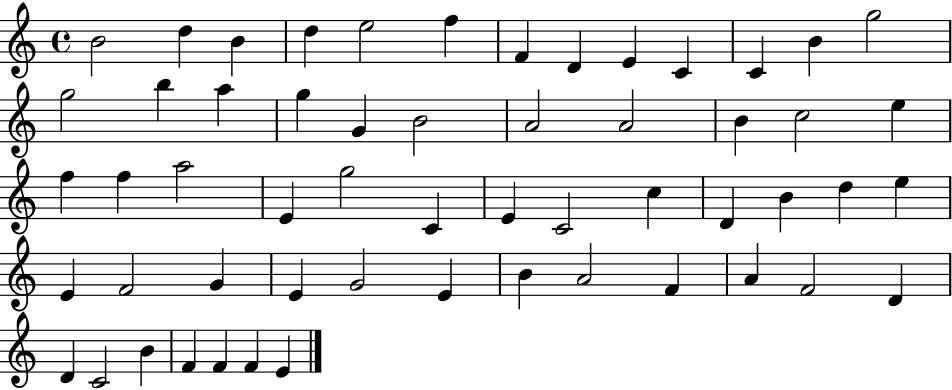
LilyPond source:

{
  \clef treble
  \time 4/4
  \defaultTimeSignature
  \key c \major
  b'2 d''4 b'4 | d''4 e''2 f''4 | f'4 d'4 e'4 c'4 | c'4 b'4 g''2 | \break g''2 b''4 a''4 | g''4 g'4 b'2 | a'2 a'2 | b'4 c''2 e''4 | \break f''4 f''4 a''2 | e'4 g''2 c'4 | e'4 c'2 c''4 | d'4 b'4 d''4 e''4 | \break e'4 f'2 g'4 | e'4 g'2 e'4 | b'4 a'2 f'4 | a'4 f'2 d'4 | \break d'4 c'2 b'4 | f'4 f'4 f'4 e'4 | \bar "|."
}